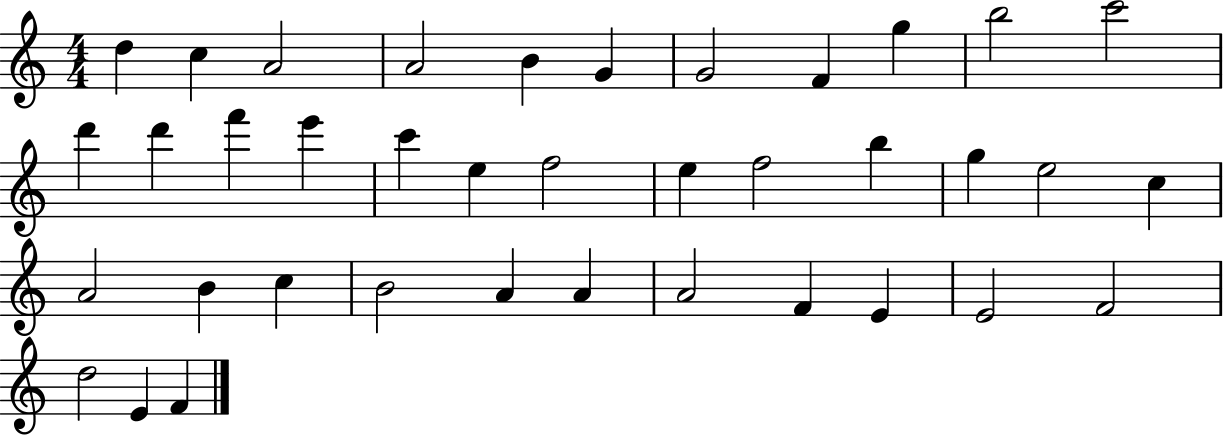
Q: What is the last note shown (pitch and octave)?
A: F4